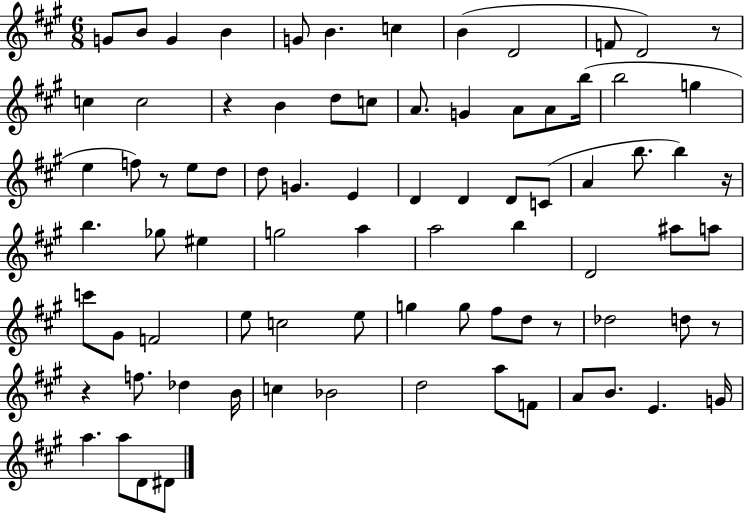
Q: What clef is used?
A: treble